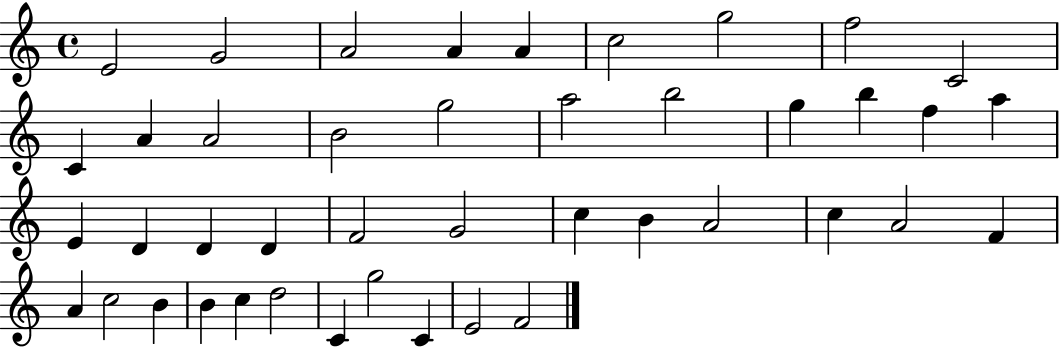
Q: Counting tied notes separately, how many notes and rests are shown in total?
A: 43